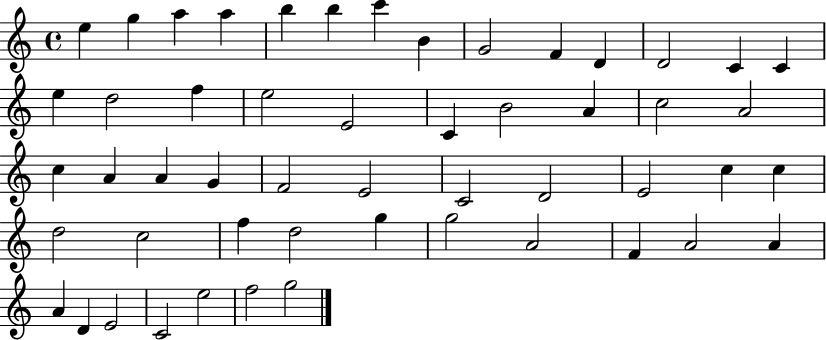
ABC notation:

X:1
T:
M:C
L:1/8
K:C
e2 g2 a2 a2 | b2 b2 c'2 B2 | G4 F2 D2 | D4 C2 C2 |
e2 d4 f2 | e4 E4 | C2 B4 A2 | c4 A4 |
c2 A2 A2 G2 | F4 E4 | C4 D4 | E4 c2 c2 |
d4 c4 | f2 d4 g2 | g4 A4 | F2 A4 A2 |
A2 D2 E4 | C4 e4 | f4 g4 |]